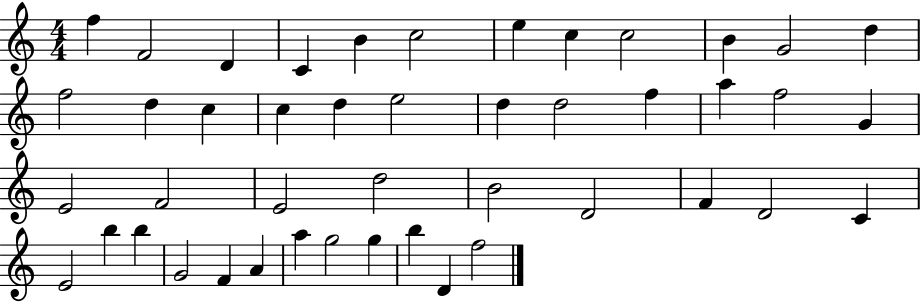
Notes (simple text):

F5/q F4/h D4/q C4/q B4/q C5/h E5/q C5/q C5/h B4/q G4/h D5/q F5/h D5/q C5/q C5/q D5/q E5/h D5/q D5/h F5/q A5/q F5/h G4/q E4/h F4/h E4/h D5/h B4/h D4/h F4/q D4/h C4/q E4/h B5/q B5/q G4/h F4/q A4/q A5/q G5/h G5/q B5/q D4/q F5/h